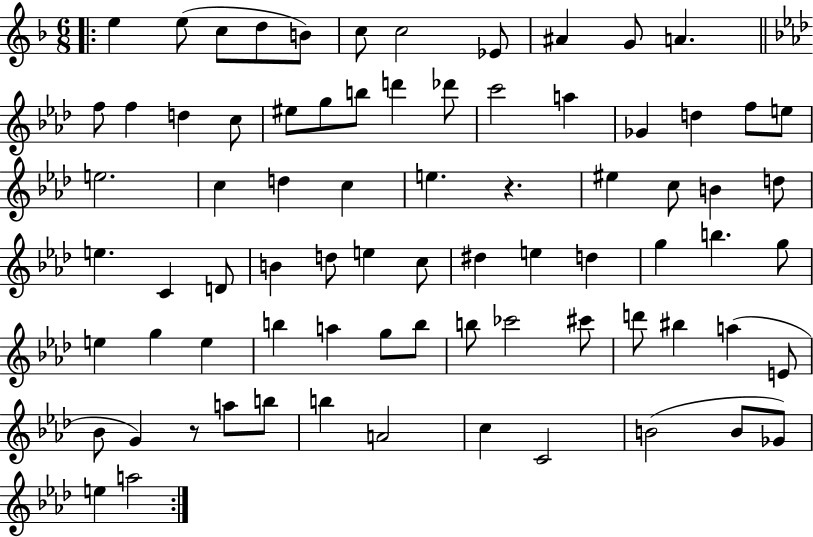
X:1
T:
M:6/8
L:1/8
K:F
|: e2 (e c d =B) | c c4 _E | ^A2 G =A3 ||
K:Fm
f f2 =d2 c | ^e g =b =d'2 _d' | c'4 =a2 | _G2 =d2 f =e |
=e6 | c2 =d2 c2 | =e3 z3 | ^e2 c =B2 =d |
=e3 C2 =D | =B2 =d =e2 c | ^d2 =e2 =d2 | g2 =b3 g |
=e2 g2 =e2 | =b2 =a2 g =b | =b _c'4 ^c' | =d' ^b2 (=a2 =E |
B G2) z =a =b | =b2 =A4 | c2 C4 | (=B4 =B _G) |
=e2 =a4 :|